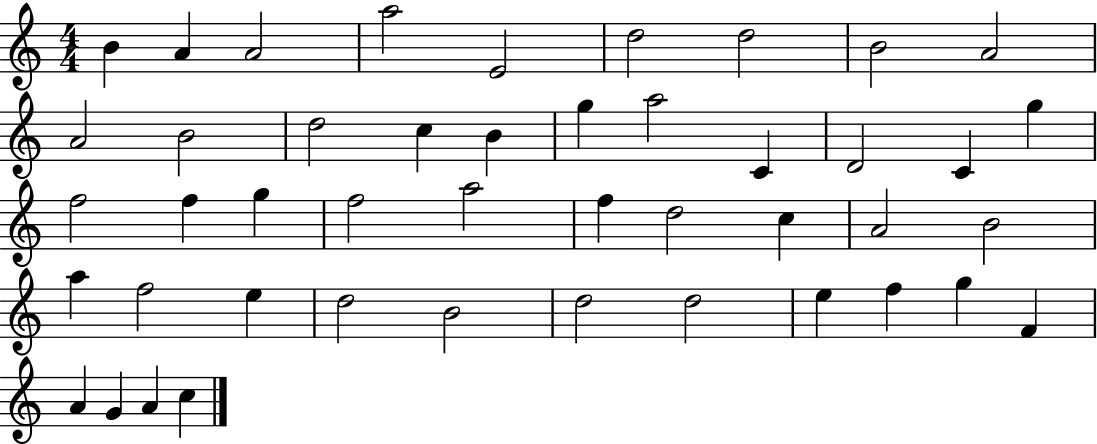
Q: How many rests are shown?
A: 0